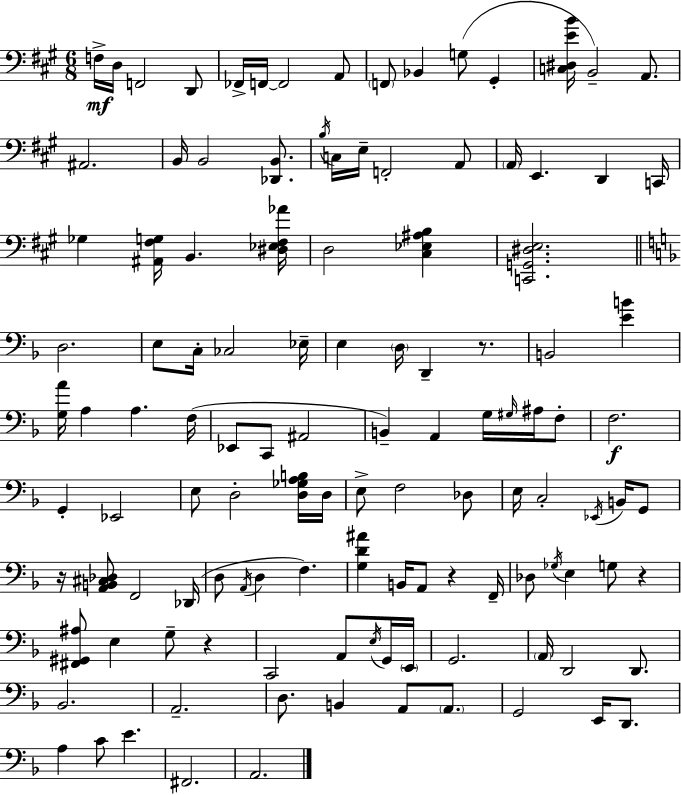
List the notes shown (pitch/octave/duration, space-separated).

F3/s D3/s F2/h D2/e Fb2/s F2/s F2/h A2/e F2/e Bb2/q G3/e G#2/q [C3,D#3,E4,B4]/s B2/h A2/e. A#2/h. B2/s B2/h [Db2,B2]/e. {B3/s} C3/s E3/s F2/h A2/e A2/s E2/q. D2/q C2/s Gb3/q [A#2,F#3,G3]/s B2/q. [D#3,Eb3,F#3,Ab4]/s D3/h [C#3,Eb3,A#3,B3]/q [C2,G2,D#3,E3]/h. D3/h. E3/e C3/s Cb3/h Eb3/s E3/q D3/s D2/q R/e. B2/h [E4,B4]/q [G3,A4]/s A3/q A3/q. F3/s Eb2/e C2/e A#2/h B2/q A2/q G3/s {G#3/s} A#3/s F3/e F3/h. G2/q Eb2/h E3/e D3/h [D3,Gb3,A3,B3]/s D3/s E3/e F3/h Db3/e E3/s C3/h {Eb2/s} B2/s G2/e R/s [A2,B2,C#3,Db3]/e F2/h Db2/s D3/e {A2/s} D3/q F3/q. [G3,D4,A#4]/q B2/s A2/e R/q F2/s Db3/e {Gb3/s} E3/q G3/e R/q [F#2,G#2,A#3]/e E3/q G3/e R/q C2/h A2/e {E3/s} G2/s E2/s G2/h. A2/s D2/h D2/e. Bb2/h. A2/h. D3/e. B2/q A2/e A2/e. G2/h E2/s D2/e. A3/q C4/e E4/q. F#2/h. A2/h.